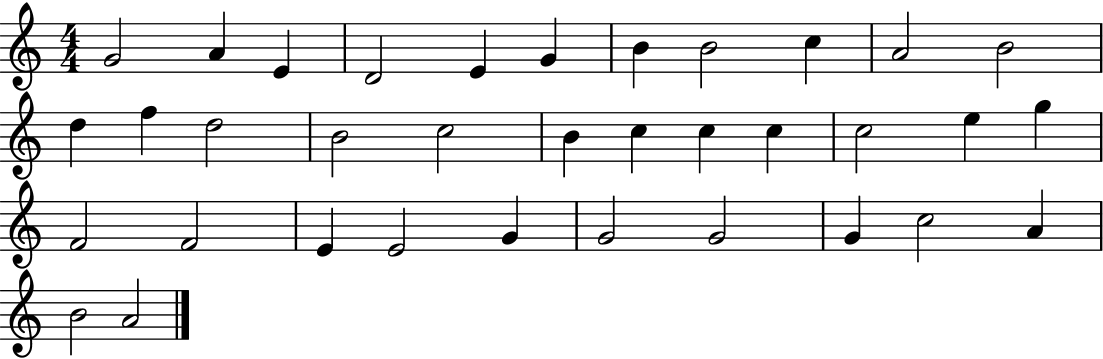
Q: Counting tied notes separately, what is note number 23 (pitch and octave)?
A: G5